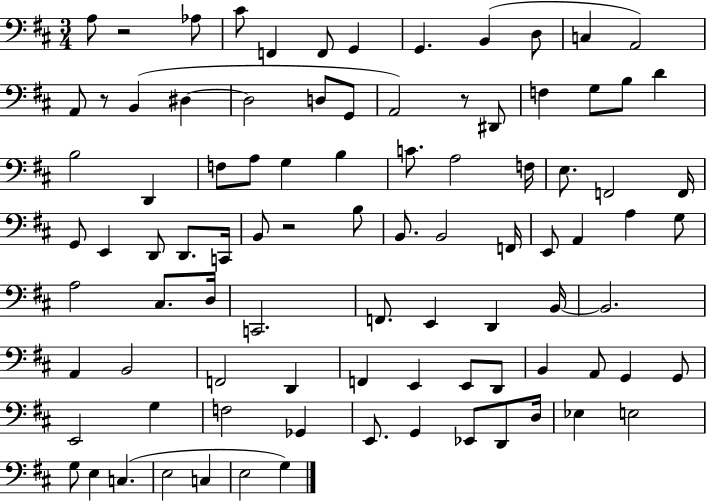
X:1
T:
M:3/4
L:1/8
K:D clef=bass
A, z4 _A, | C =F,,2 =F,, G,,2 | G,,3 (B,,2 D, | =C,2 A,,4) |
A,, z (B,,2 ^D,2- | ^D,4 =D, G,, | A,,4) z ^D,, | =F,2 G, B, D2 |
B,4 D,,2 | =F, A, G,2 B,2 | =C3/2 A,4 =F,/2 | E,3/2 =F,,4 =F,,/2 |
G,, E,,2 D,, D,,3/2 =C,,/2 | B,, z4 B, | B,,3/2 B,,4 =F,,/2 | E,, A,,2 A,2 G, |
A,4 C,3/2 D,/2 | =C,,6 | =F,,3/2 E,,2 D,,2 B,,/2- | B,,6 |
A,,2 B,,4 | =F,,4 D,,2 | =F,,2 E,,2 E,, D,, | B,,2 A,, G,,2 G,, |
E,,4 G,2 | =F,4 _G,,2 | E,,3/2 G,,2 _E,, D,, D,/2 | _E,2 =E,4 |
G, E,2 (=C,3 | E,4 =C,2 | E,4 G,2) |]